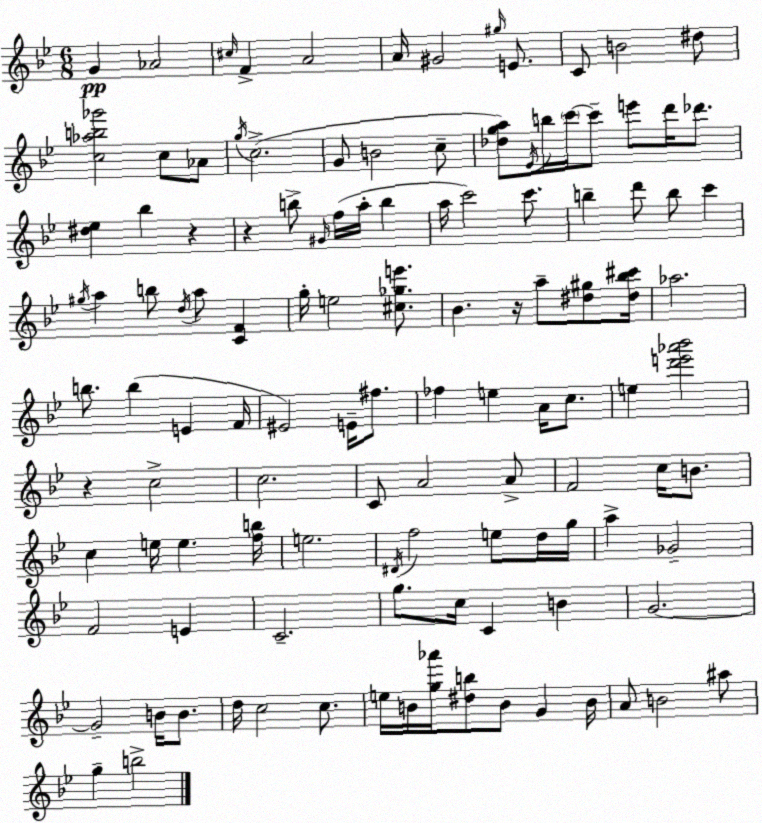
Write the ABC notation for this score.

X:1
T:
M:6/8
L:1/8
K:Bb
!pp!G2 _A4 | {^c/2} !accent!F2 A4 | A/2 ^G4 {^g/2} =E3/2 | C =B4 ^d |
[c_a=b_g']4 c _A | {/g/2} (!accent!c6 | G =B4 !tenuto!c | [_dga]) {/E/2} =b/2 c'/2- !tenuto!c' =e' =d'/2 _d'3/2 |
[^de]2 b2 z2 | z2 !accent!=b {^G/2} (f/2 .a/2 =b2 | a/2 c'4) c'3/2 | !tenuto!=b2 d' =b c'2 |
{/^g/2} a2 =b {/d/2} a [CF]2 | .g/2 =e4 [^c_g=e']3/2 | B3 z/2 !tenuto!a [^d^g] [^db^c']/2 | _a6 |
=b3/2 (=b2 =E2 F/2 | ^E4) !tenuto!=E/2 ^f3/2 | _f2 =e2 A/2 c3/2 | =e2 [d'=e'_a'b']4 |
z2 !accent!c4 | c6 | C A4 !accent!A | F4 c/2 =B3/2 |
c2 =e/2 =e3 [f=b]/2 | =e6 | {/^D/2} f4 =e =d/2 g/2 | !accent!a2 !tenuto!_G4 |
F4 =E2 | !tenuto!C6 | g3/2 c/2 C2 =B2 | G6- |
!tenuto!G4 =B/2 =B3/2 | d/2 c4 c3/2 | =e/2 =B/2 [g_a']/2 [^d=b] =B G2 =B/2 | A =B4 ^a |
!tenuto!g2 !accent!=b4 |]